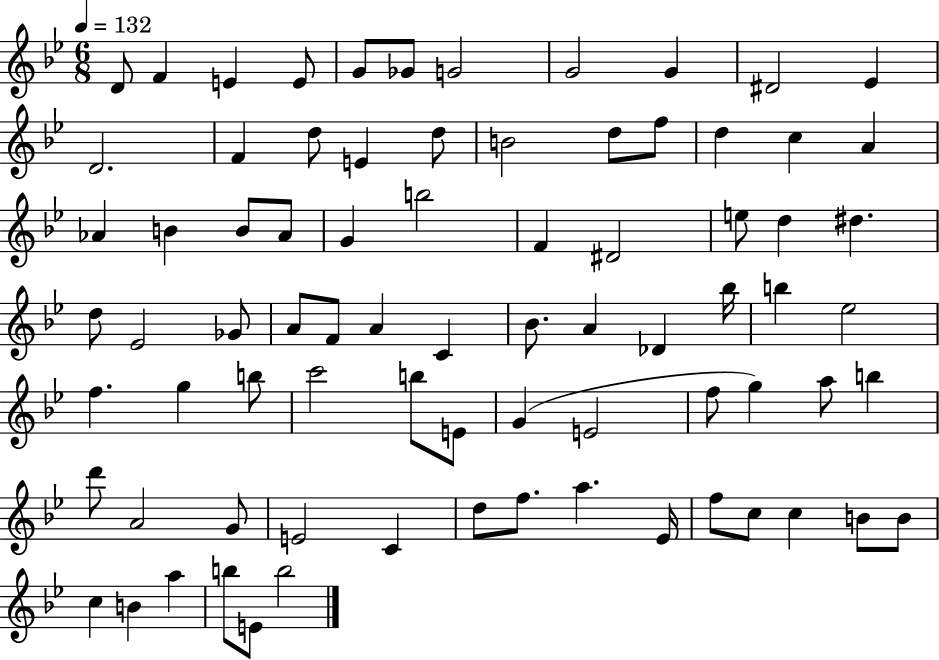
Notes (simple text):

D4/e F4/q E4/q E4/e G4/e Gb4/e G4/h G4/h G4/q D#4/h Eb4/q D4/h. F4/q D5/e E4/q D5/e B4/h D5/e F5/e D5/q C5/q A4/q Ab4/q B4/q B4/e Ab4/e G4/q B5/h F4/q D#4/h E5/e D5/q D#5/q. D5/e Eb4/h Gb4/e A4/e F4/e A4/q C4/q Bb4/e. A4/q Db4/q Bb5/s B5/q Eb5/h F5/q. G5/q B5/e C6/h B5/e E4/e G4/q E4/h F5/e G5/q A5/e B5/q D6/e A4/h G4/e E4/h C4/q D5/e F5/e. A5/q. Eb4/s F5/e C5/e C5/q B4/e B4/e C5/q B4/q A5/q B5/e E4/e B5/h